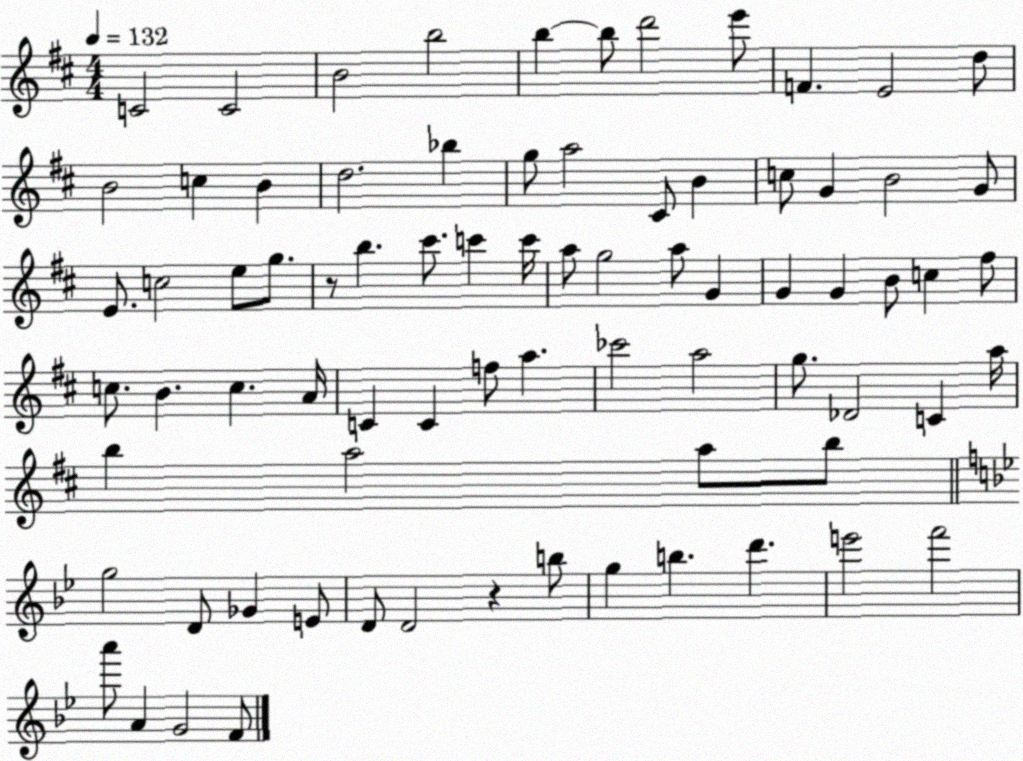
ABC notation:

X:1
T:
M:4/4
L:1/8
Q:1/4=132
K:D
=C4 =C4 | B4 b4 | b2- b d'4 e' | =F3 E4 d |
B4 =c2 B2 | d6 _b2 | g a4 C B2 | =c G2 B4 G |
E3/2 =c4 e g3/2 | z b3 c'3/2 =c'2 =c'/2 | a g4 a G2 | G2 G2 B =c2 f |
=c3/2 B3 =c3 A/2 | =C2 =C2 =f a3 | _c'4 a4 | g3/2 _D4 =C2 a/2 |
b2 a4 a b ||
K:Gm
g4 D _G2 =E | D D4 z2 =b | g2 =b3 d'3 | =e'4 f'4 |
a' A2 G4 F |]